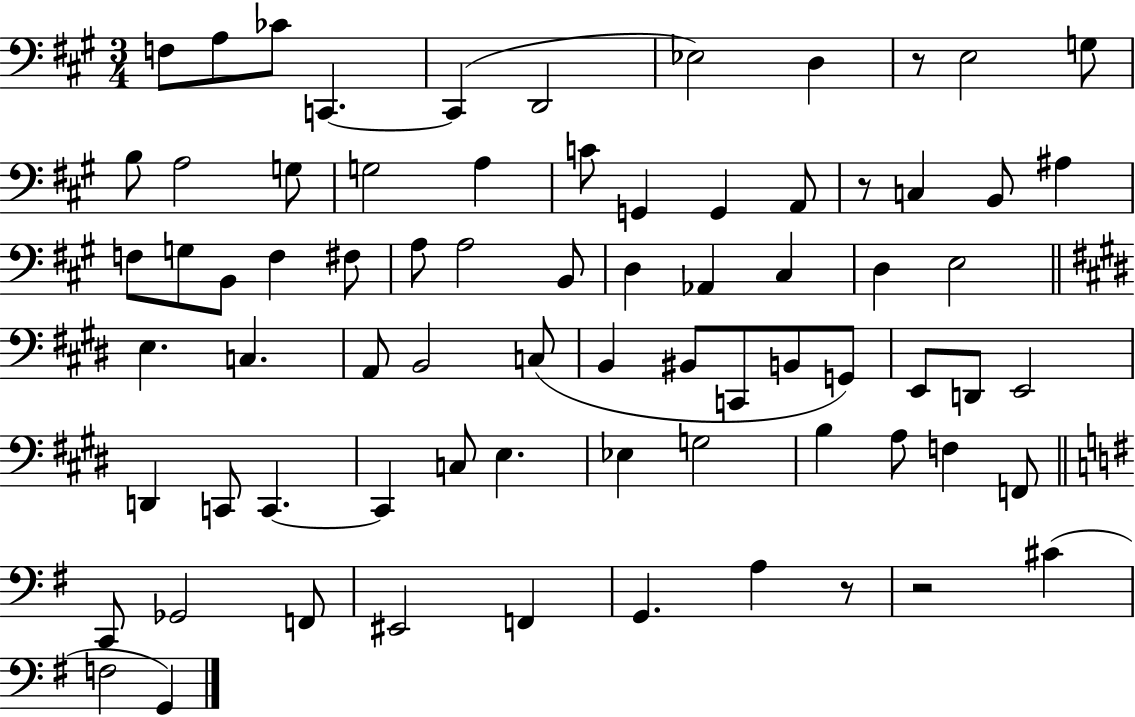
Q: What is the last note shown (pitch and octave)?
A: G2